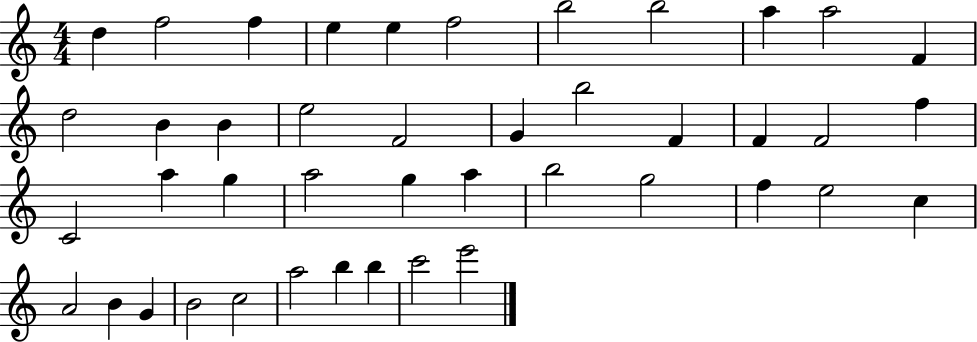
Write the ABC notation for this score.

X:1
T:
M:4/4
L:1/8
K:C
d2 f4 f2 | e2 e2 f4 | b4 b4 | a2 a4 F2 |
d4 B2 B2 | e4 F4 | G2 b4 F2 | F2 F4 f2 |
C4 a2 g2 | a4 g2 a2 | b4 g4 | f2 e4 c2 |
A4 B2 G2 | B4 c4 | a4 b2 b2 | c'4 e'4 |]